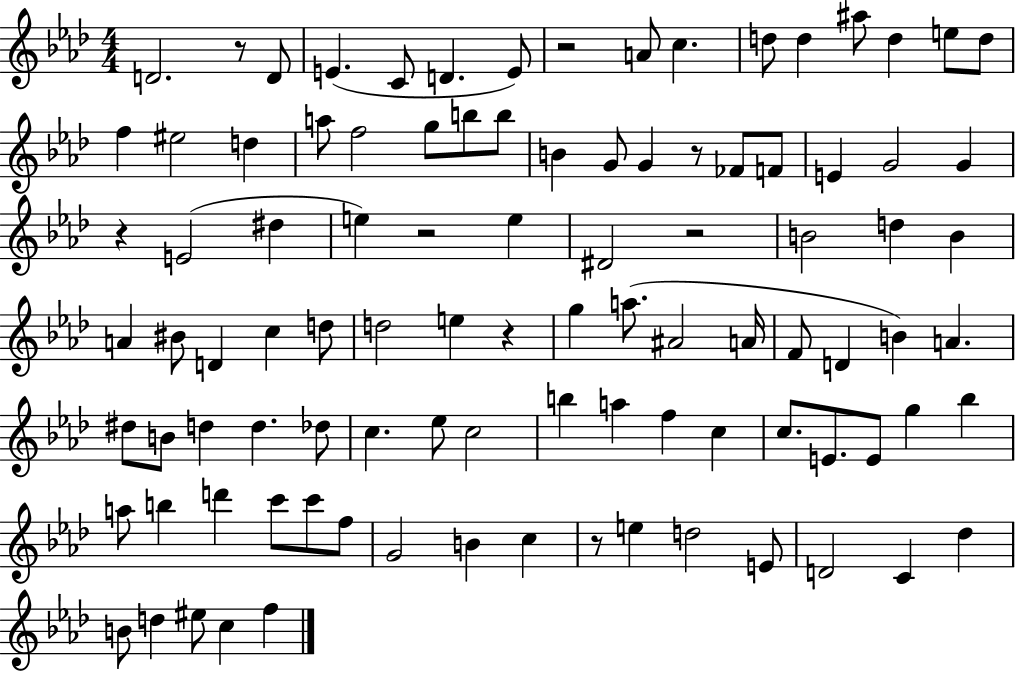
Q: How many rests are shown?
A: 8